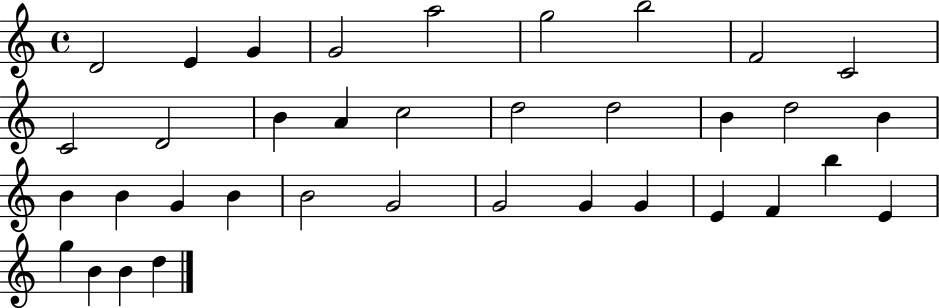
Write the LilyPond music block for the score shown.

{
  \clef treble
  \time 4/4
  \defaultTimeSignature
  \key c \major
  d'2 e'4 g'4 | g'2 a''2 | g''2 b''2 | f'2 c'2 | \break c'2 d'2 | b'4 a'4 c''2 | d''2 d''2 | b'4 d''2 b'4 | \break b'4 b'4 g'4 b'4 | b'2 g'2 | g'2 g'4 g'4 | e'4 f'4 b''4 e'4 | \break g''4 b'4 b'4 d''4 | \bar "|."
}